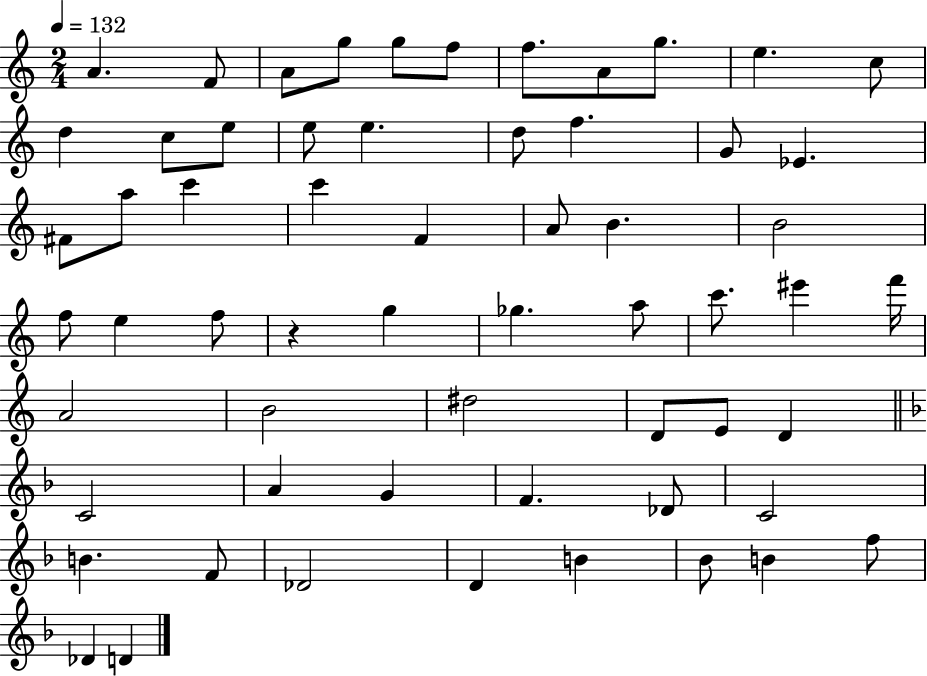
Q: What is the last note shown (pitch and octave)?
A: D4